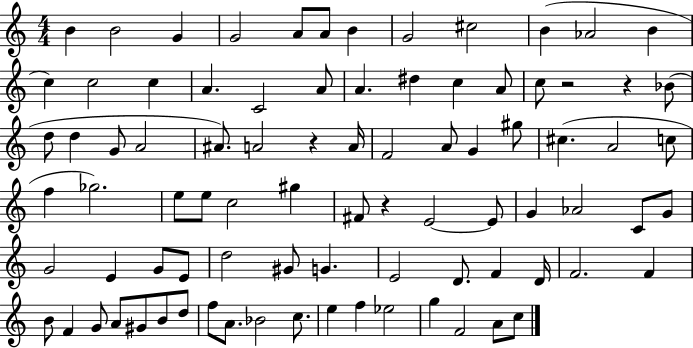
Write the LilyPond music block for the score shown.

{
  \clef treble
  \numericTimeSignature
  \time 4/4
  \key c \major
  b'4 b'2 g'4 | g'2 a'8 a'8 b'4 | g'2 cis''2 | b'4( aes'2 b'4 | \break c''4) c''2 c''4 | a'4. c'2 a'8 | a'4. dis''4 c''4 a'8 | c''8 r2 r4 bes'8( | \break d''8 d''4 g'8 a'2 | ais'8.) a'2 r4 a'16 | f'2 a'8 g'4 gis''8 | cis''4.( a'2 c''8 | \break f''4 ges''2.) | e''8 e''8 c''2 gis''4 | fis'8 r4 e'2~ e'8 | g'4 aes'2 c'8 g'8 | \break g'2 e'4 g'8 e'8 | d''2 gis'8 g'4. | e'2 d'8. f'4 d'16 | f'2. f'4 | \break b'8 f'4 g'8 a'8 gis'8 b'8 d''8 | f''8 a'8. bes'2 c''8. | e''4 f''4 ees''2 | g''4 f'2 a'8 c''8 | \break \bar "|."
}